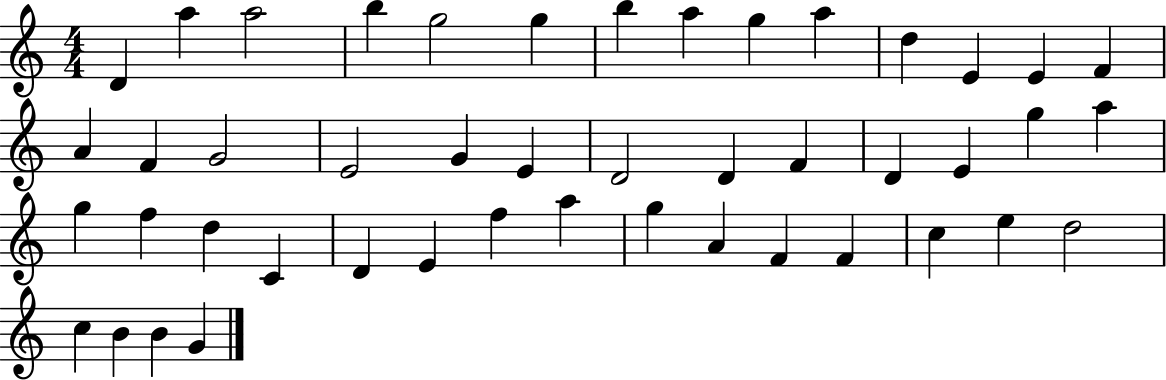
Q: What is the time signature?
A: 4/4